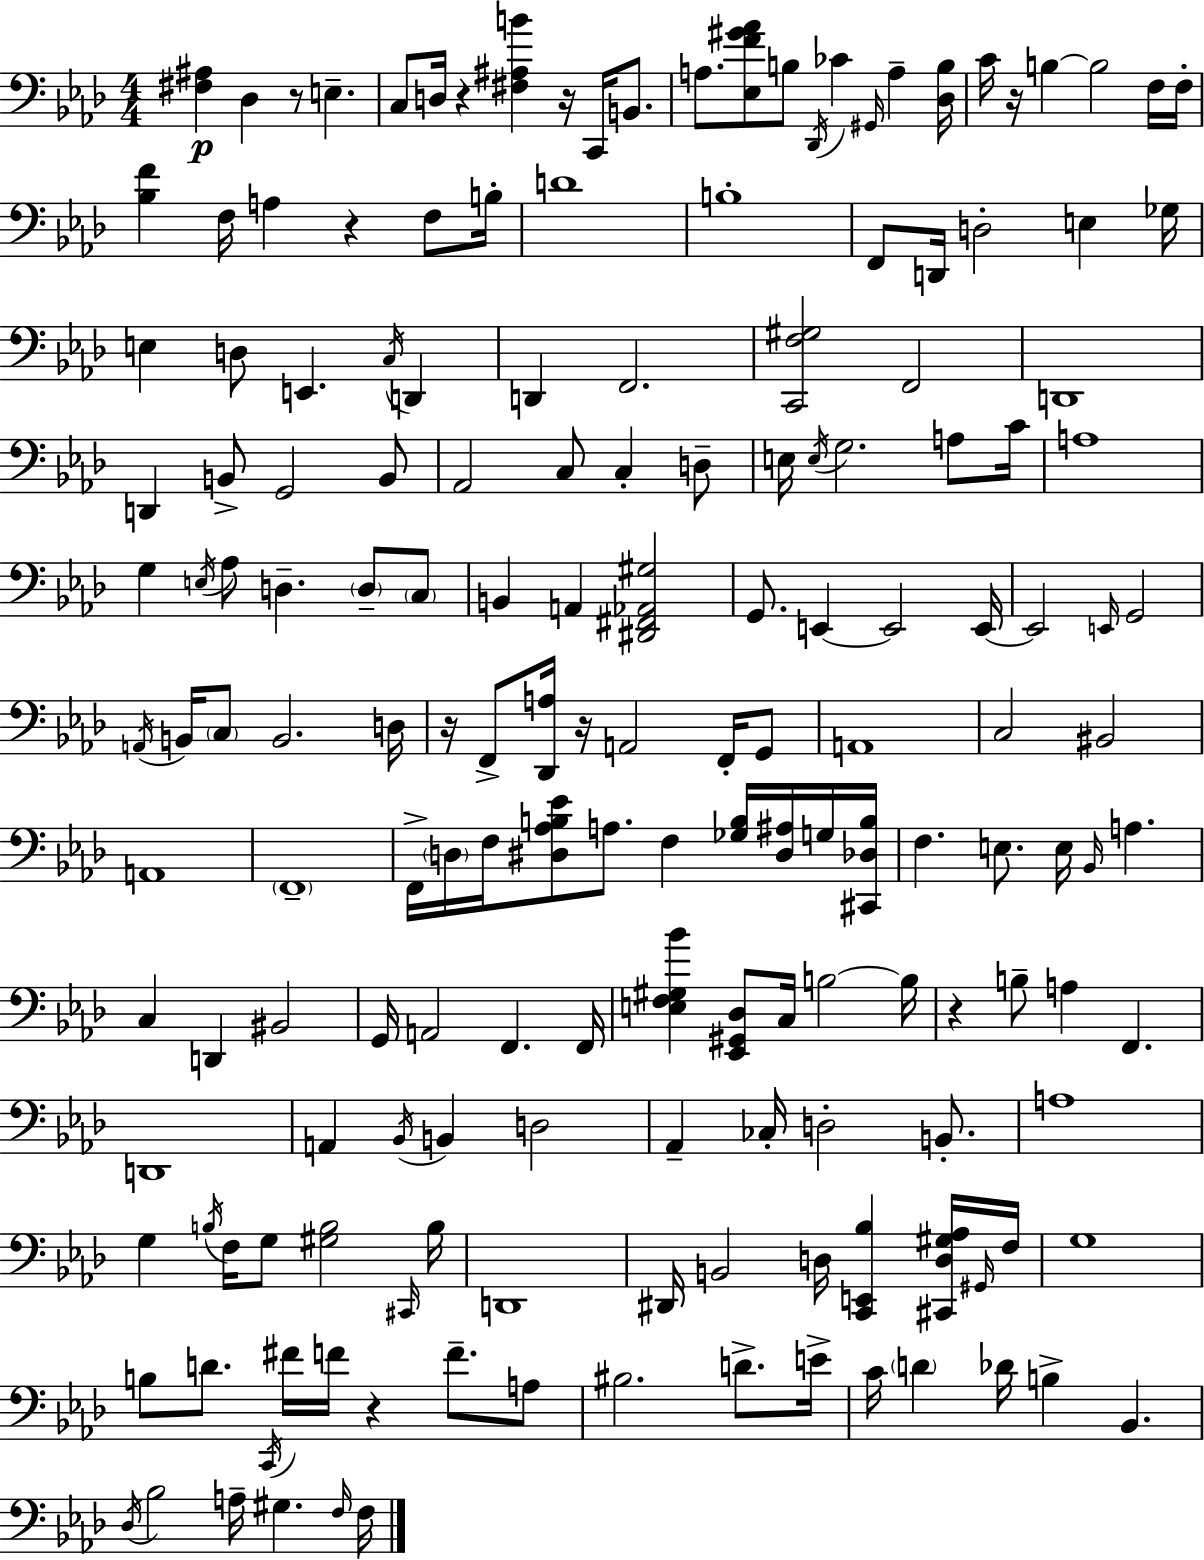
[F#3,A#3]/q Db3/q R/e E3/q. C3/e D3/s R/q [F#3,A#3,B4]/q R/s C2/s B2/e. A3/e. [Eb3,F4,G#4,Ab4]/e B3/e {Db2/s} Cb4/q {G#2/s} A3/q [Db3,B3]/s C4/s R/s B3/q B3/h F3/s F3/s [Bb3,F4]/q F3/s A3/q R/q F3/e B3/s D4/w B3/w F2/e D2/s D3/h E3/q Gb3/s E3/q D3/e E2/q. {C3/s} D2/q D2/q F2/h. [C2,F3,G#3]/h F2/h D2/w D2/q B2/e G2/h B2/e Ab2/h C3/e C3/q D3/e E3/s {E3/s} G3/h. A3/e C4/s A3/w G3/q {E3/s} Ab3/e D3/q. D3/e C3/e B2/q A2/q [D#2,F#2,Ab2,G#3]/h G2/e. E2/q E2/h E2/s E2/h {E2/s} G2/h {A2/s} B2/s C3/e B2/h. D3/s R/s F2/e [Db2,A3]/s R/s A2/h F2/s G2/e A2/w C3/h B#2/h A2/w F2/w F2/s D3/s F3/s [D#3,Ab3,B3,Eb4]/e A3/e. F3/q [Gb3,B3]/s [D#3,A#3]/s G3/s [C#2,Db3,B3]/s F3/q. E3/e. E3/s {Bb2/s} A3/q. C3/q D2/q B#2/h G2/s A2/h F2/q. F2/s [E3,F3,G#3,Bb4]/q [Eb2,G#2,Db3]/e C3/s B3/h B3/s R/q B3/e A3/q F2/q. D2/w A2/q {Bb2/s} B2/q D3/h Ab2/q Cb3/s D3/h B2/e. A3/w G3/q {B3/s} F3/s G3/e [G#3,B3]/h {C#2/s} B3/s D2/w D#2/s B2/h D3/s [C2,E2,Bb3]/q [C#2,D3,G#3,Ab3]/s {G#2/s} F3/s G3/w B3/e D4/e. {C2/s} F#4/s F4/s R/q F4/e. A3/e B#3/h. D4/e. E4/s C4/s D4/q Db4/s B3/q Bb2/q. {Db3/s} Bb3/h A3/s G#3/q. {F3/s} F3/s